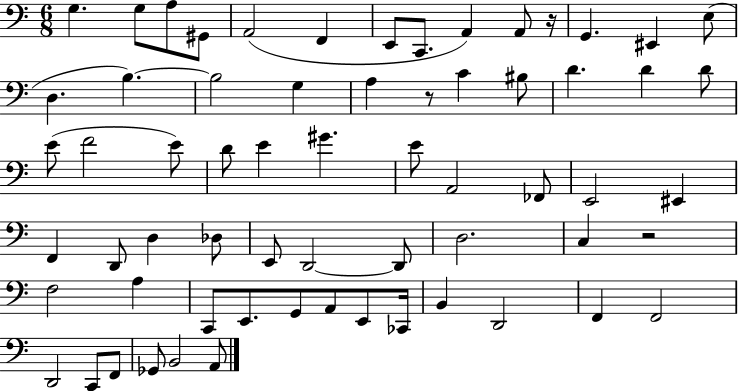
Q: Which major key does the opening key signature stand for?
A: C major